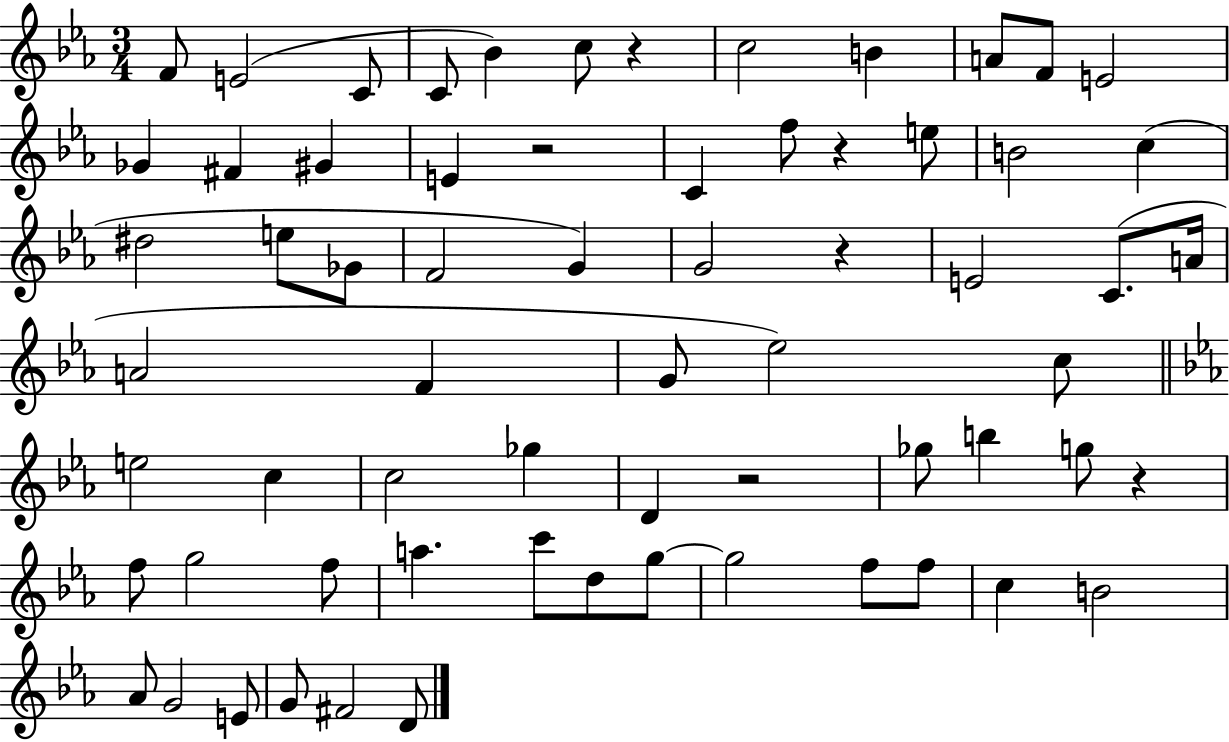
{
  \clef treble
  \numericTimeSignature
  \time 3/4
  \key ees \major
  f'8 e'2( c'8 | c'8 bes'4) c''8 r4 | c''2 b'4 | a'8 f'8 e'2 | \break ges'4 fis'4 gis'4 | e'4 r2 | c'4 f''8 r4 e''8 | b'2 c''4( | \break dis''2 e''8 ges'8 | f'2 g'4) | g'2 r4 | e'2 c'8.( a'16 | \break a'2 f'4 | g'8 ees''2) c''8 | \bar "||" \break \key ees \major e''2 c''4 | c''2 ges''4 | d'4 r2 | ges''8 b''4 g''8 r4 | \break f''8 g''2 f''8 | a''4. c'''8 d''8 g''8~ | g''2 f''8 f''8 | c''4 b'2 | \break aes'8 g'2 e'8 | g'8 fis'2 d'8 | \bar "|."
}